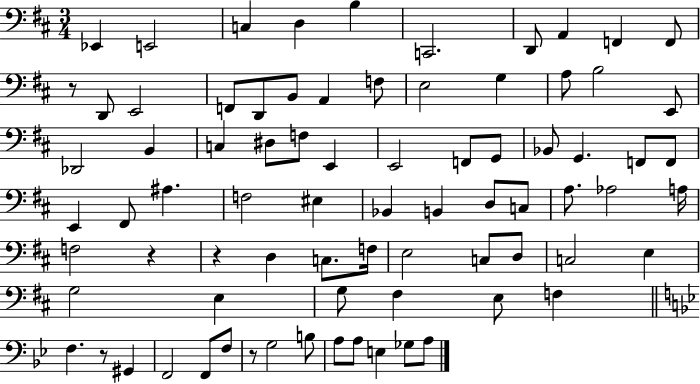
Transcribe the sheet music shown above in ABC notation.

X:1
T:
M:3/4
L:1/8
K:D clef=bass
_E,,2 =E,,4 | =C,2 D,2 B,2 | =C,,6 | D,, A,,2 =F,,2 =F,, |
z D,, E,,4 | =F,, D,, B,, A,,2 =F, | E,4 G,2 | A, B,4 E,, |
_D,,4 B,,2 | =C,2 ^D, =F, E,,2 | E,,4 =F,, G,, | _B,, G,,3 =F,, =F,, |
E,,2 F,, ^A,3 | =F,4 ^E,2 | _B,,2 =B,,2 D, =C, | A,3/2 _A,4 =A,/2 |
=F,4 z2 | z2 D,2 =C,3/2 =F,/2 | E,4 =C, D, | =C,4 E,2 |
G,4 E,2 | G, F,2 E, =F,2 ||
K:Bb clef=bass
F,3 z ^G,,2 | F,,4 F,, F, | z G,4 =B, | A, A, =E,2 _G, A, |]